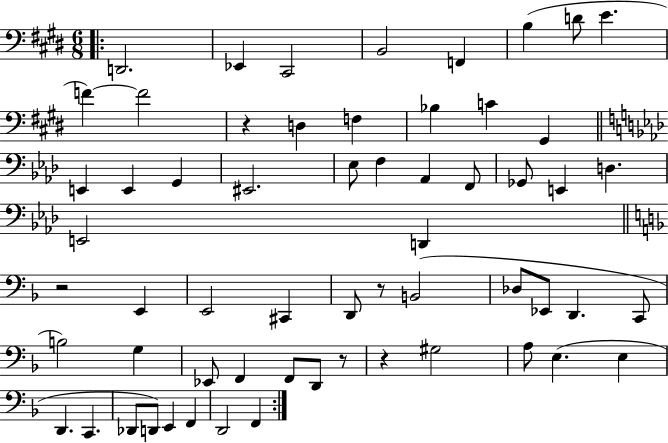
X:1
T:
M:6/8
L:1/8
K:E clef=bass
|: =D,,6 | _E,,2 C,,4 | B,,4 =F,,2 | (B,2 =D E3 |
=F2-) =F4 | z2 =D,2 =F,2 | _B,2 =C2 G,,2 ||
K:Fm clef=bass
=E,,2 =E,,2 G,,2 | ^E,,6 | E, F,2 A,,2 F,, | _G,, =E,,2 =D,3 |
=E,,4 =D,,2 ||
K:F clef=bass
z4 E,,2 | E,,4 ^C,,2 | D,, z (=B,,4 | _D, _E,, =D,,3 C,, |
=B,4) G,2 | _E,, F,,2 F,, D,, z | z2 ^G,4 | A, (E,3 E,2 |
D,,3 C,,3 | _D,, =D,,) E,,2 F,,2 | D,,4 F,,2 :|